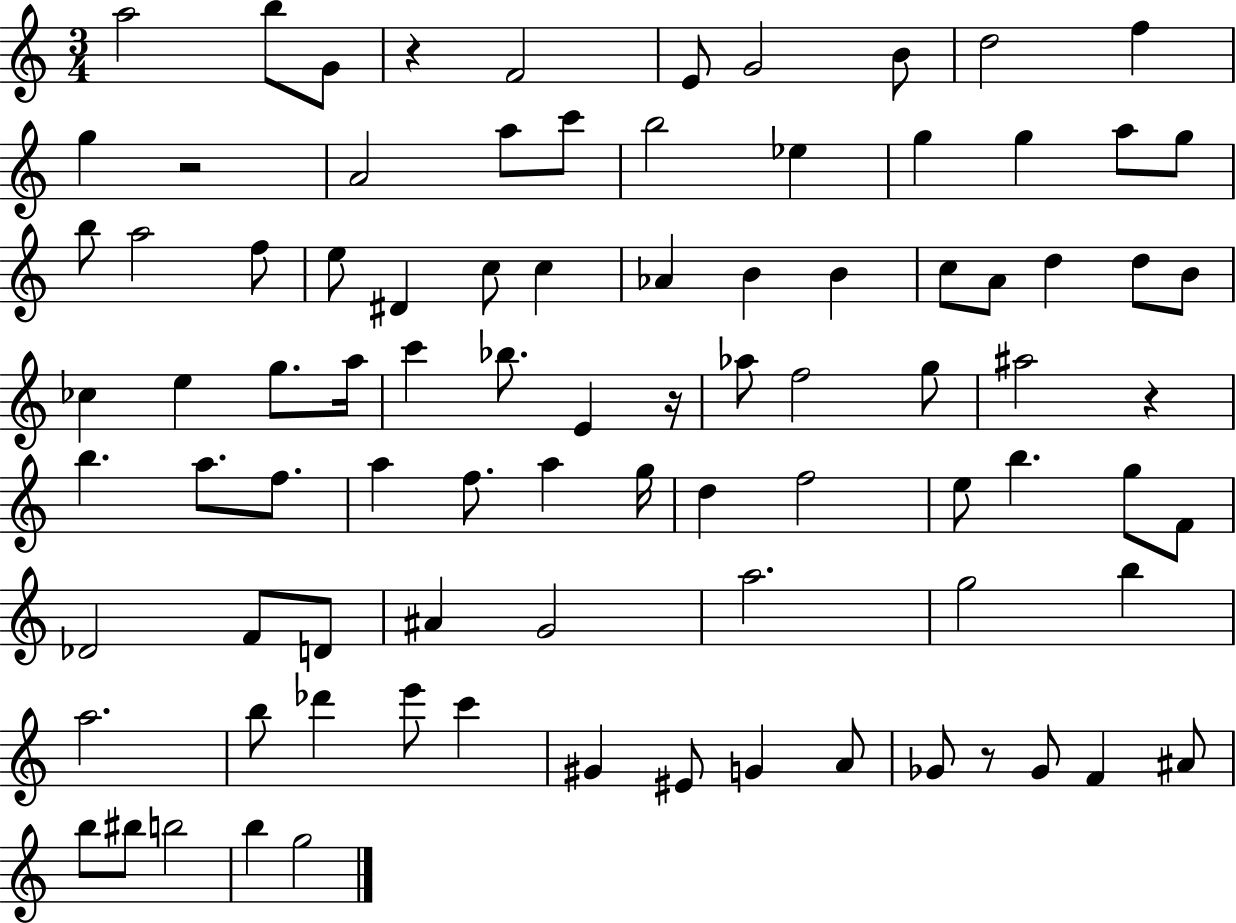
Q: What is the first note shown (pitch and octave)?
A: A5